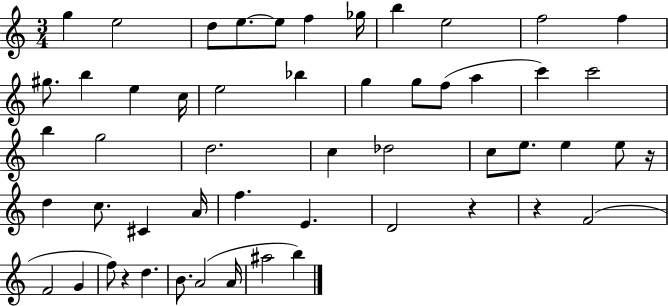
G5/q E5/h D5/e E5/e. E5/e F5/q Gb5/s B5/q E5/h F5/h F5/q G#5/e. B5/q E5/q C5/s E5/h Bb5/q G5/q G5/e F5/e A5/q C6/q C6/h B5/q G5/h D5/h. C5/q Db5/h C5/e E5/e. E5/q E5/e R/s D5/q C5/e. C#4/q A4/s F5/q. E4/q. D4/h R/q R/q F4/h F4/h G4/q F5/e R/q D5/q. B4/e. A4/h A4/s A#5/h B5/q